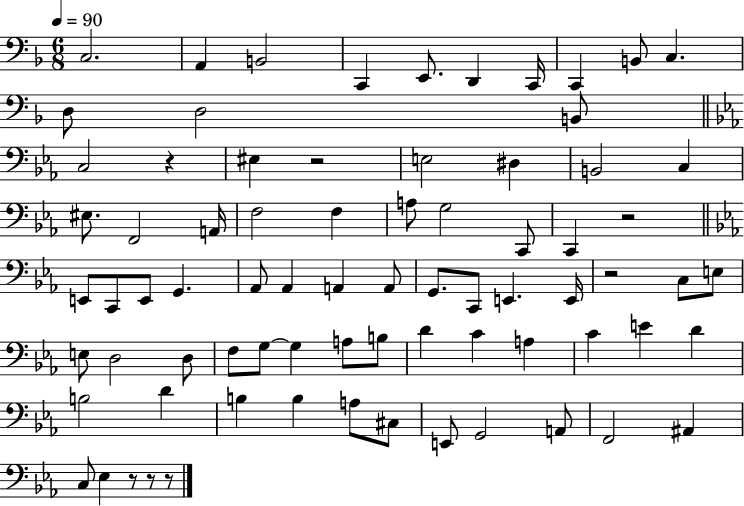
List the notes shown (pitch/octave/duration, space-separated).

C3/h. A2/q B2/h C2/q E2/e. D2/q C2/s C2/q B2/e C3/q. D3/e D3/h B2/e C3/h R/q E#3/q R/h E3/h D#3/q B2/h C3/q E#3/e. F2/h A2/s F3/h F3/q A3/e G3/h C2/e C2/q R/h E2/e C2/e E2/e G2/q. Ab2/e Ab2/q A2/q A2/e G2/e. C2/e E2/q. E2/s R/h C3/e E3/e E3/e D3/h D3/e F3/e G3/e G3/q A3/e B3/e D4/q C4/q A3/q C4/q E4/q D4/q B3/h D4/q B3/q B3/q A3/e C#3/e E2/e G2/h A2/e F2/h A#2/q C3/e Eb3/q R/e R/e R/e